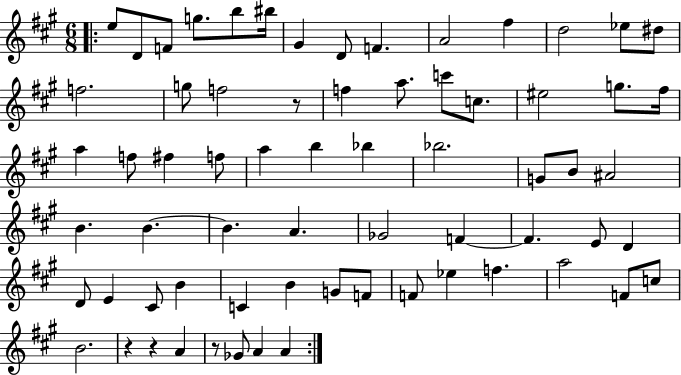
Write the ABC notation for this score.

X:1
T:
M:6/8
L:1/8
K:A
|: e D =F =g3/2 b ^b/2 | G2 D =F3 | A4 f2 | d4 _e ^d |
=f6 | =g =f4 z | =f2 a3/2 =c' =c3/2 | ^e4 =g3/2 f/2 |
a2 =f ^f2 =f | a2 b2 _b2 | _b6 | =G B ^A4 |
B3 B3- | B3 A3 | _G4 =F2- | =F3 E D2 |
D E2 C B2 | =C2 B2 =G =F | =F _e2 =f3 | a4 =F =c |
B6 | z2 z2 A2 | z _G A2 A2 :|